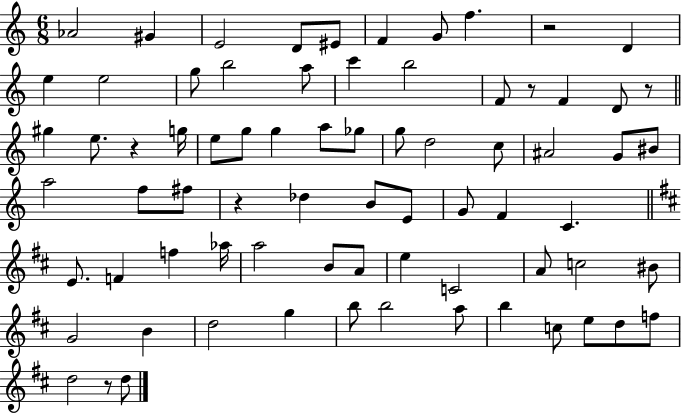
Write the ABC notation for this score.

X:1
T:
M:6/8
L:1/8
K:C
_A4 ^G2 | E4 D ^E | F2 G f3 | z4 D2 |
e2 e4 | g b4 a | c'2 b4 | F z F2 D z ||
K:C
^g2 e3/2 z2 =g/2 | e g g2 a _g | g d4 c | ^A4 G ^B |
a4 f ^f | z2 _d2 B E | G F2 C3 ||
K:Bm
E3/2 =F2 =f2 _a/2 | a4 B A | e2 =C4 | A =c4 ^B |
G4 B2 | d4 g2 | b b4 a | b2 =c e d =f |
d4 z d |]